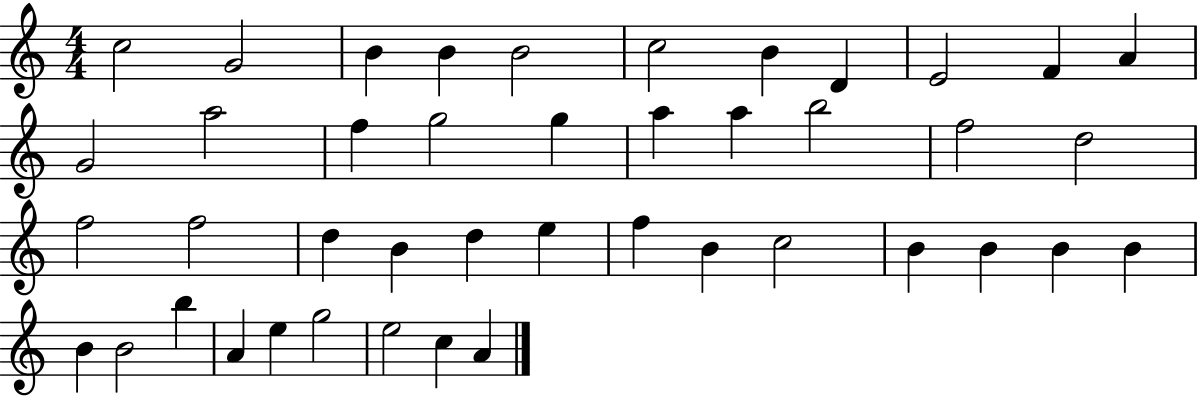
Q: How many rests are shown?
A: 0